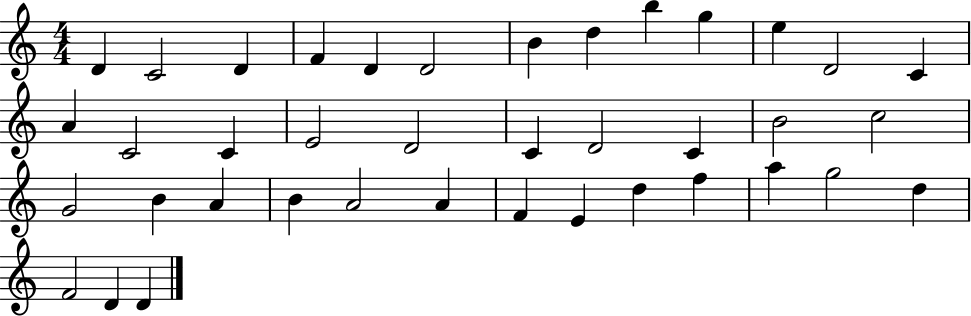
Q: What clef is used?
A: treble